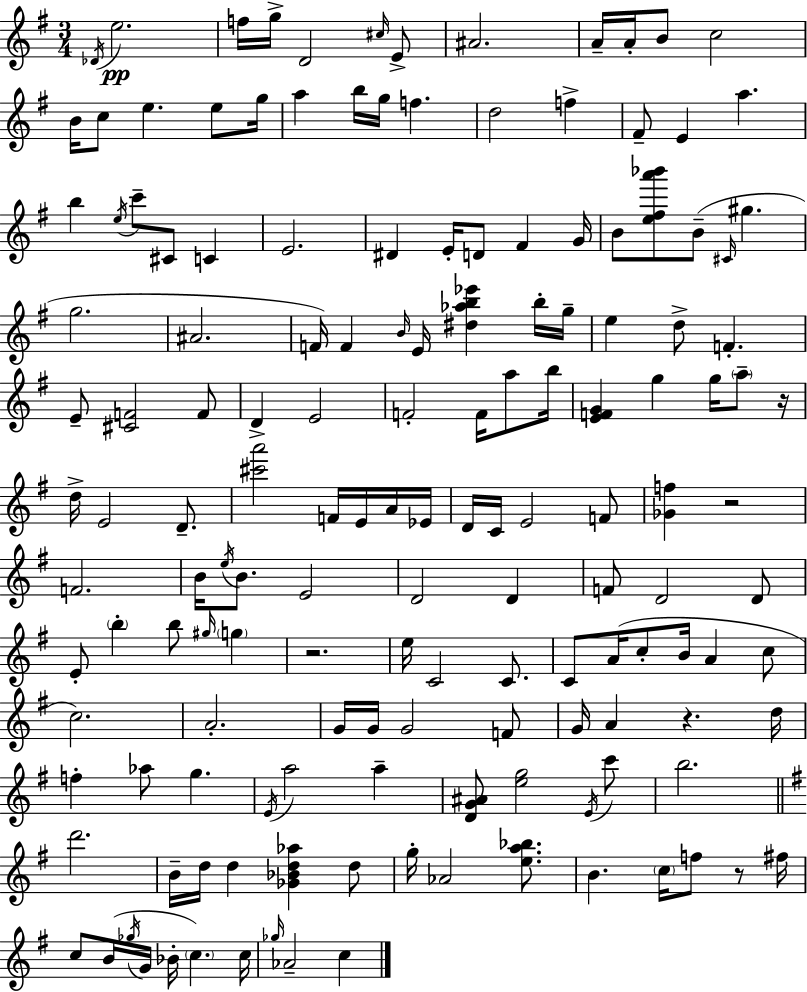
{
  \clef treble
  \numericTimeSignature
  \time 3/4
  \key g \major
  \acciaccatura { des'16 }\pp e''2. | f''16 g''16-> d'2 \grace { cis''16 } e'8-> | ais'2. | a'16-- a'16-. b'8 c''2 | \break b'16 c''8 e''4. e''8 g''16 | a''4 b''16 g''16 f''4. | d''2 f''4-> | fis'8-- e'4 a''4. | \break b''4 \acciaccatura { e''16 } c'''8-- cis'8 c'4 | e'2. | dis'4 e'16-. d'8 fis'4 g'16 | b'8 <e'' fis'' a''' bes'''>8 b'8--( \grace { cis'16 } gis''4. | \break g''2. | ais'2. | f'16) f'4 \grace { b'16 } e'16 <dis'' aes'' b'' ees'''>4 b''16-. g''16-- | e''4 d''8-> f'4.-. | \break e'8-- <cis' f'>2 f'8 | d'4-> e'2 | f'2-. f'16 a''8 b''16 | <e' f' g'>4 g''4 g''16 \parenthesize a''8-- r16 | \break d''16-> e'2 d'8.-- | <cis''' a'''>2 f'16 e'16 a'16 ees'16 | d'16 c'16 e'2 f'8 | <ges' f''>4 r2 | \break f'2. | b'16 \acciaccatura { e''16 } b'8. e'2 | d'2 d'4 | f'8 d'2 d'8 | \break e'8-. \parenthesize b''4-. b''8 \grace { gis''16 } \parenthesize g''4 | r2. | e''16 c'2 c'8. | c'8 a'16( c''8-. b'16 a'4 c''8 | \break c''2.) | a'2.-. | g'16 g'16 g'2 f'8 | g'16 a'4 r4. d''16 | \break f''4-. aes''8 g''4. | \acciaccatura { e'16 } a''2 a''4-- | <d' g' ais'>8 <e'' g''>2 \acciaccatura { e'16 } c'''8 | b''2. | \break \bar "||" \break \key g \major d'''2. | b'16-- d''16 d''4 <ges' bes' d'' aes''>4 d''8 | g''16-. aes'2 <e'' a'' bes''>8. | b'4. \parenthesize c''16 f''8 r8 fis''16 | \break c''8 b'16( \acciaccatura { ges''16 } g'16 bes'16-. \parenthesize c''4.) c''16 | \grace { ges''16 } aes'2-- c''4 | \bar "|."
}